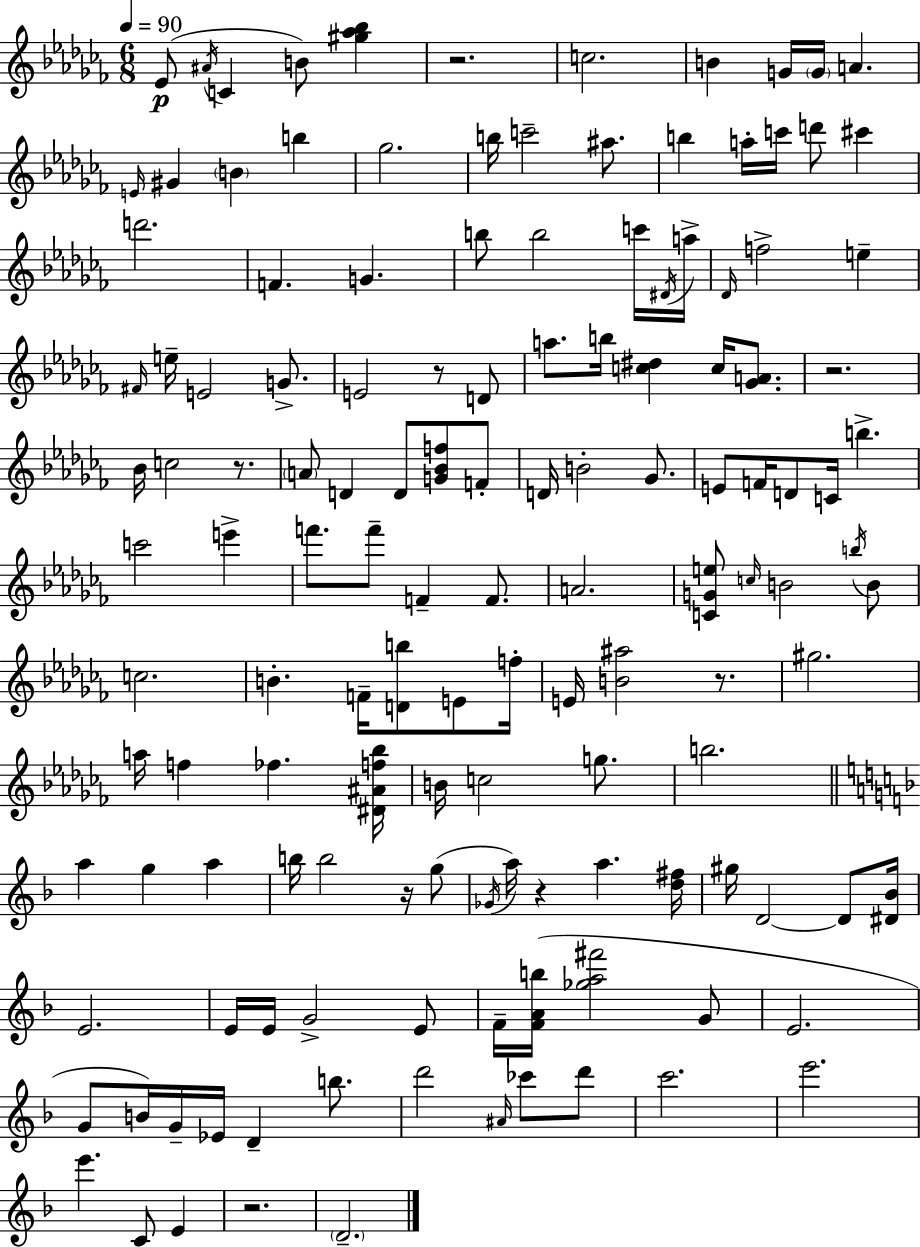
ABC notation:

X:1
T:
M:6/8
L:1/8
Q:1/4=90
K:Abm
(!p!E {/^A/2} =C2 =B) [^g_a_b]2 | z6 | =c6 | =B2 =G/2 =G/2 =A3 |
{=E/2} ^G2 =B2 =b2 | g6 | =b/2 !tenuto!=c'4 ^a3/2 | =b2 .=a/2 =c'/2 =d' ^c'2 |
=d'6 | =F3 =G3 | =b =b4 =c'/2 {/^D/2} !accent!=a/2 | {D/2} !accent!=f4 !tenuto!=e2 |
{^F/2} !tenuto!=e/2 =E4 !accent!=G3/2 | =E4 z =D | =a3/2 =b/2 [=c^d]2 =c/2 [G=A]3/2 | z6 |
B/2 =c4 z3/2 | =A =D2 =D [=GB=f] .=F | =D/2 .=B4 G3/2 | =E =F/2 =D =C/2 !accent!=b3 |
=c'4 !accent!=e'2 | =f'3/2 !tenuto!=f' !tenuto!=F2 =F3/2 | =A6 | [=C=G=e] {=c/2} =B4 {/=b/2} =B |
=c6 | .=B3 !tenuto!=F/2 [=D=b] =E .=f/2 | =E/2 [=B^a]4 z3/2 | ^g6 |
=a/2 =f2 _f3 [^D^A=fb]/2 | =B/2 =c4 =g3/2 | =b6 ||
K:F
a2 g2 a2 | =b/2 =b4 z/2 (g | {/_G/2} a/2) z2 a3 [d^f]/2 | ^g/2 D4- D [^DB]/2 |
E6 | E/2 E/2 !accent!G4 E | !tenuto!F/2 ([FA=b]/2 [_ga^f']4 =G | E6 |
G =B/2) !tenuto!G/2 _E/2 !tenuto!D2 =b3/2 | d'4 {^A/2} _c' d' | c'6 | e'6 |
e'3 C E2 | z6 | !tenuto!D6 |]